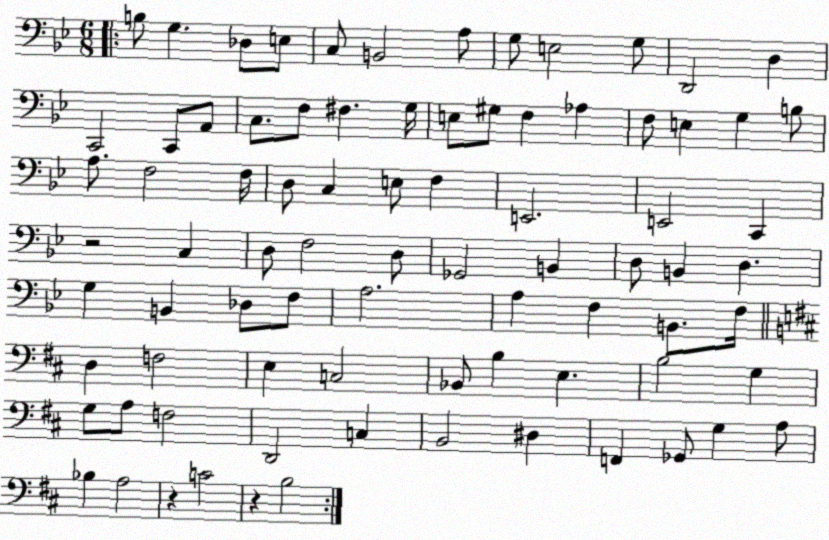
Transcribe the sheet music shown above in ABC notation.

X:1
T:
M:6/8
L:1/8
K:Bb clef=bass
|: =B, G,3 _D, =E, | C, =B,,4 A, | G, =E,4 G, | D,,4 D,2 |
C,,4 C,, A,, | C,3/2 F, ^F,3 G,/2 | =E, ^G, F,2 _A,2 | F, =E,2 G,2 =B, |
A,3/2 F,4 F,/2 | D, C,2 =E, F,2 | =E,,6 | =E,,4 C,,2 |
z4 C,2 | D, F,4 D, | _G,,4 =B,,2 | D, =B,,2 D,3 |
G,2 =B,,2 _D, F, | A,6 | A,2 F,2 =B,,3/2 F,/2 ||
K:D clef=bass
D,2 =F,4 | E,2 =C,4 | _B,, =B,2 E,3 | B,4 G,2 |
G, A, =F,4 | D,,4 =C,2 | B,,4 ^D,2 | =F,,2 _G,, =G,2 A, |
_B,2 A,4 | z2 =C4 | z2 B,4 :|